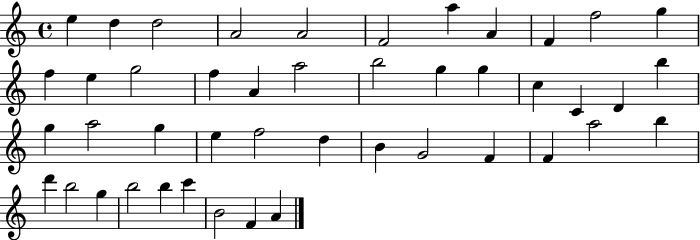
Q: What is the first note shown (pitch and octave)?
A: E5